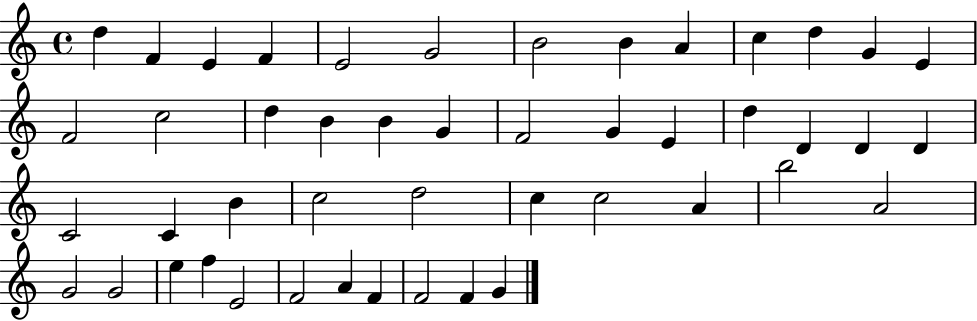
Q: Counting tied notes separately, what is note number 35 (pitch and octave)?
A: B5